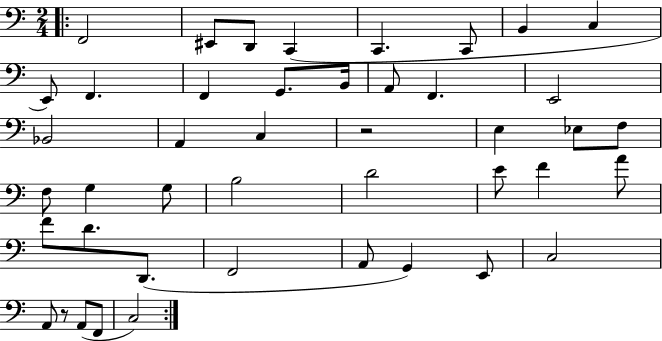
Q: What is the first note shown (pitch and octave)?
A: F2